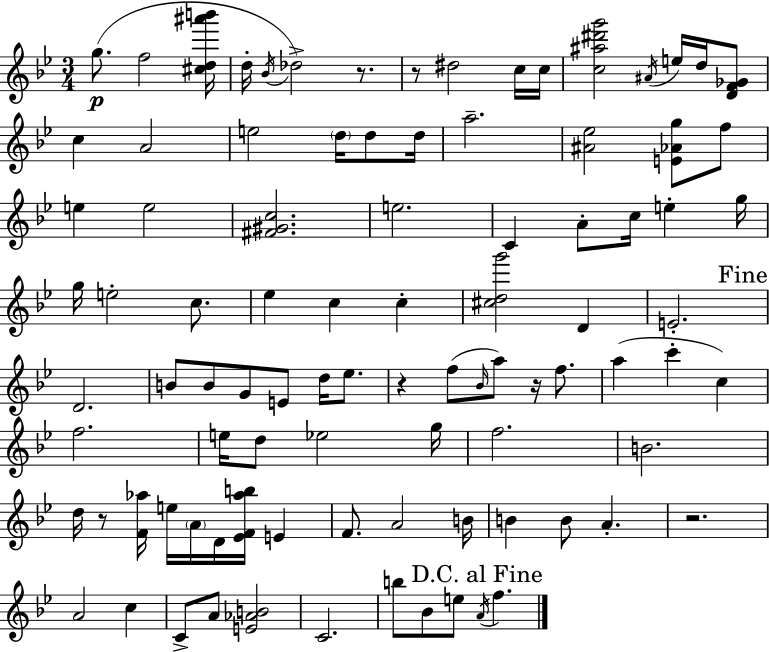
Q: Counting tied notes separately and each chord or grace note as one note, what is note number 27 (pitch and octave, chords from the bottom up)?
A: [F#4,G#4,C5]